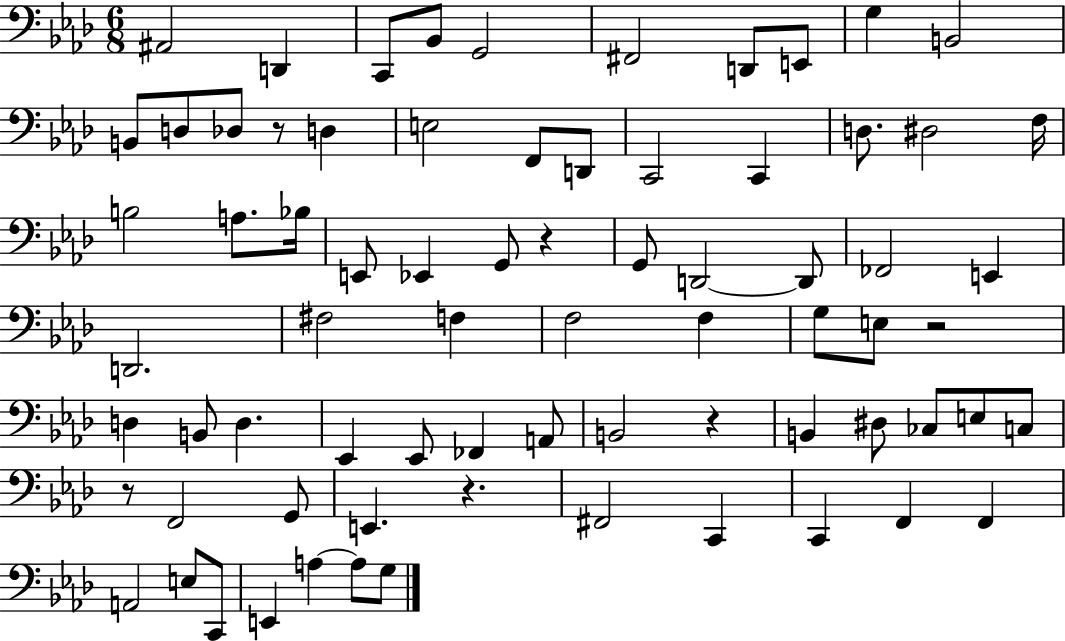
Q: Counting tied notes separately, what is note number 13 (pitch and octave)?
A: Db3